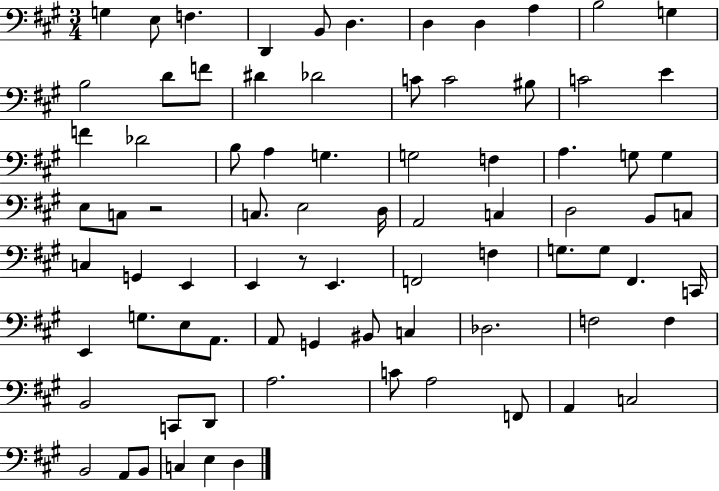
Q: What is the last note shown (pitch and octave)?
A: D3